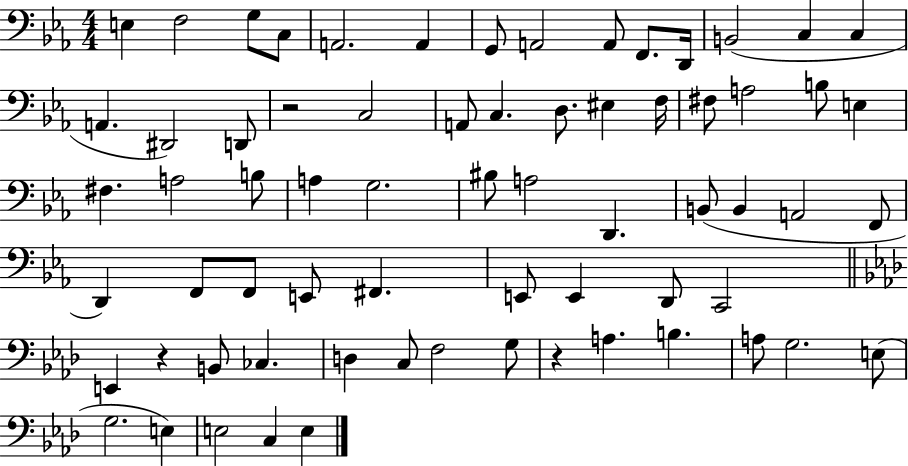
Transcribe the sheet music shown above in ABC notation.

X:1
T:
M:4/4
L:1/8
K:Eb clef=bass
=E,2 F,4 G, C, | =A,,6 =A,,2 | G,, =A,,4 =A,, F,,3/2 D,,/2 | (=B,,4 C,2 C,2 |
=A,,3 ^D,,4) =D,, | z4 C,4 | =A,, C,3 D,3/2 ^E,2 F,/2 | ^F, =A,4 =B, =E,2 |
^F,3 =A,4 =B, | =A,2 G,6 | ^B, =A,4 D,,3 | (=B,, =B,,2 =A,,4 F,, |
D,,2) F,, F,, =E,, ^F,,3 | =E,, =E,,2 D,, C,,4 ||
K:Ab clef=bass
=E,,2 z2 =B,, _C,3 | =D,2 C, F,4 G, | z2 =A,3 =B,3 | =A, G,6 (=E, |
G,6 =E,2) | =E,4 C,2 =E,2 |]